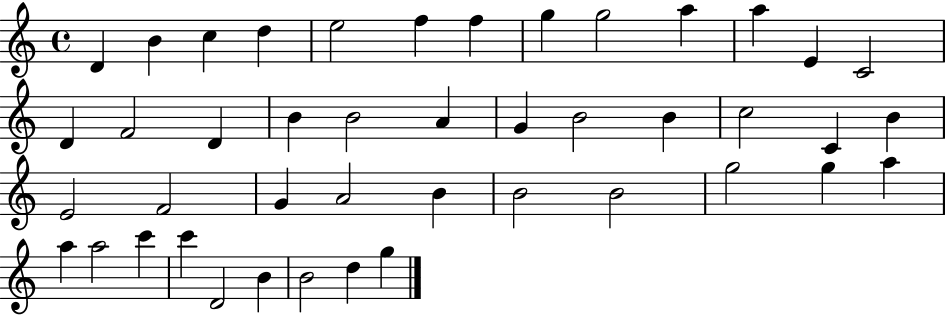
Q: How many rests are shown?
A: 0